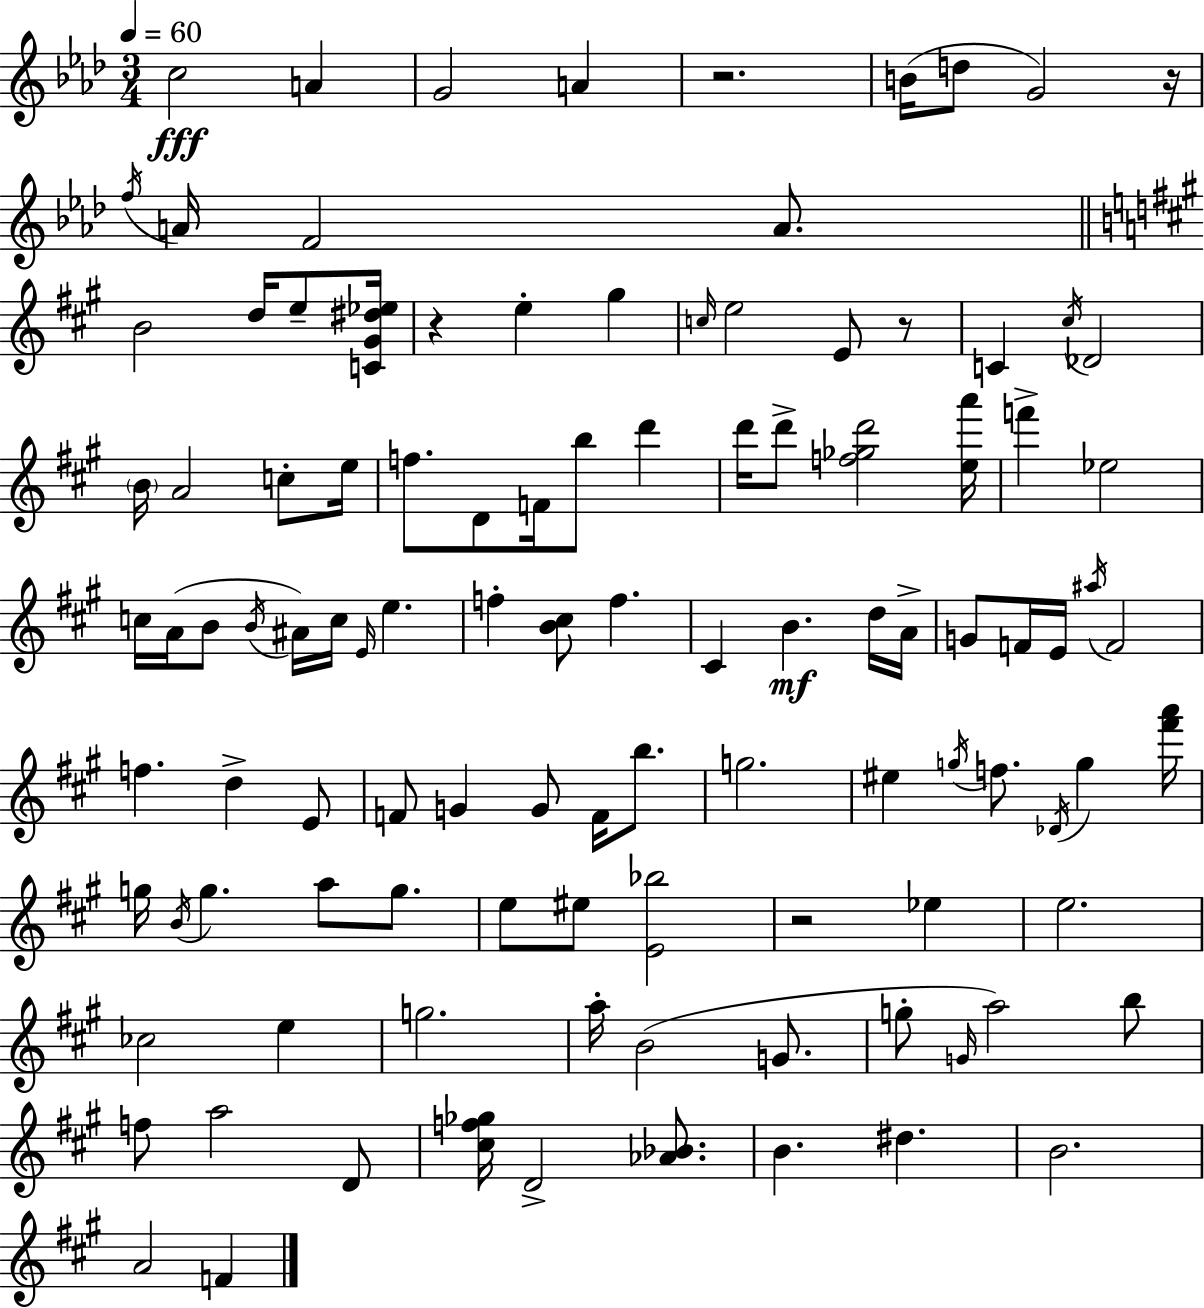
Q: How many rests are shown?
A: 5